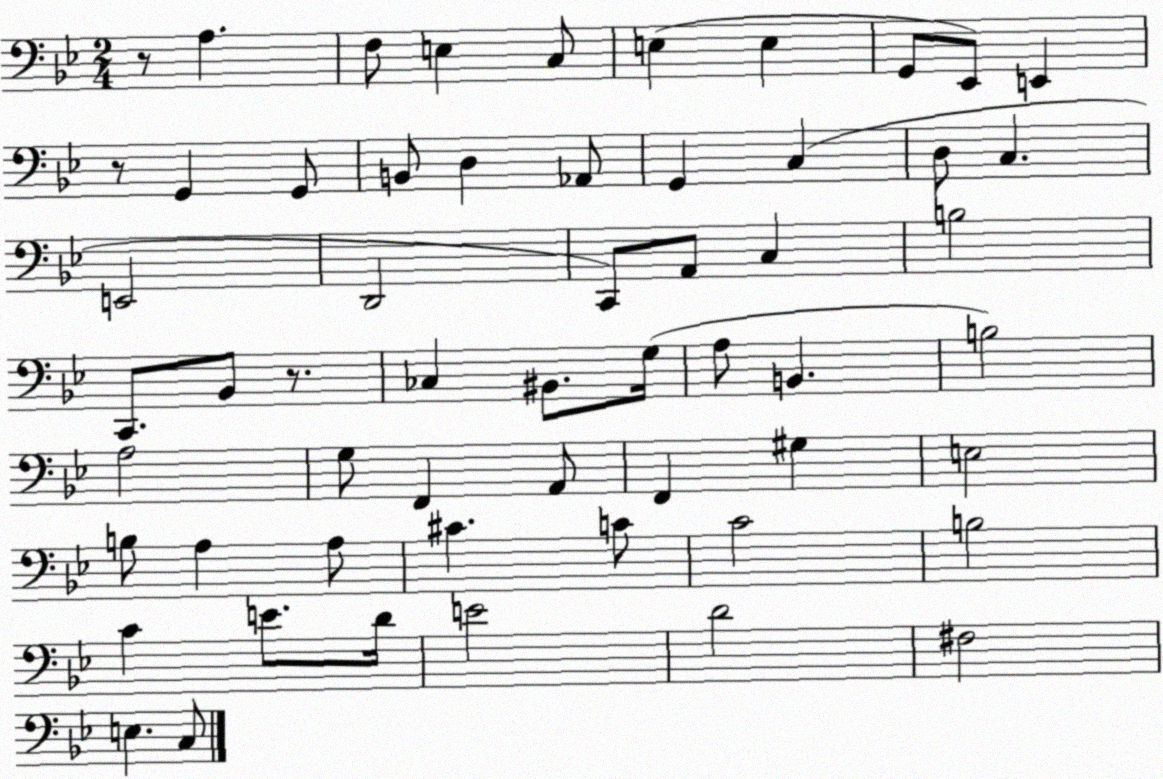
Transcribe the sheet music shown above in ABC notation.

X:1
T:
M:2/4
L:1/8
K:Bb clef=bass
z A,3 | F, =E,2 C, | (=E,2 =E,2 | G,, E,,) =E,,2 |
z G,,2 G,, | =B,, D,2 _A,, | G,,2 (C,2 | D, C,3 |
=E,,4 | D,,4 | C,,) A,, C,2 | =B,4 |
C,,3/2 B,, z3/2 | _C,2 ^B,,3/2 (G,/2 | A, =B,,3 | =B,4) |
A,4 | G, F,,2 A,, | F,,2 ^G,2 | =E,4 |
=B, A,2 A, | ^C3 =C | C4 | =B,4 |
C2 =E3/2 D/2 | =E4 | D4 | ^F,4 |
=E,3 C, |]